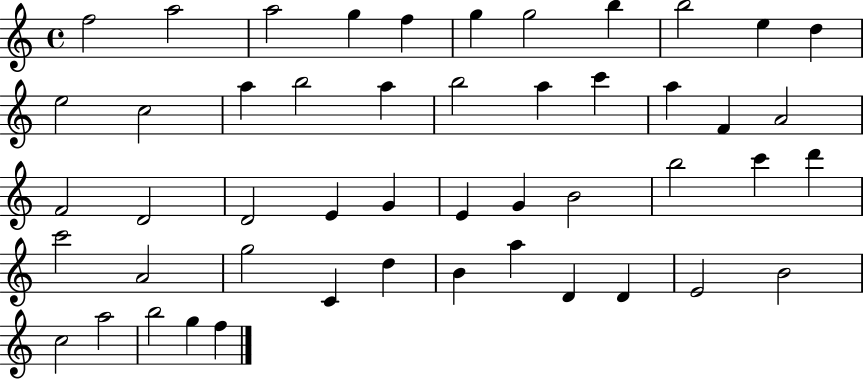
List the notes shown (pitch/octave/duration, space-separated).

F5/h A5/h A5/h G5/q F5/q G5/q G5/h B5/q B5/h E5/q D5/q E5/h C5/h A5/q B5/h A5/q B5/h A5/q C6/q A5/q F4/q A4/h F4/h D4/h D4/h E4/q G4/q E4/q G4/q B4/h B5/h C6/q D6/q C6/h A4/h G5/h C4/q D5/q B4/q A5/q D4/q D4/q E4/h B4/h C5/h A5/h B5/h G5/q F5/q